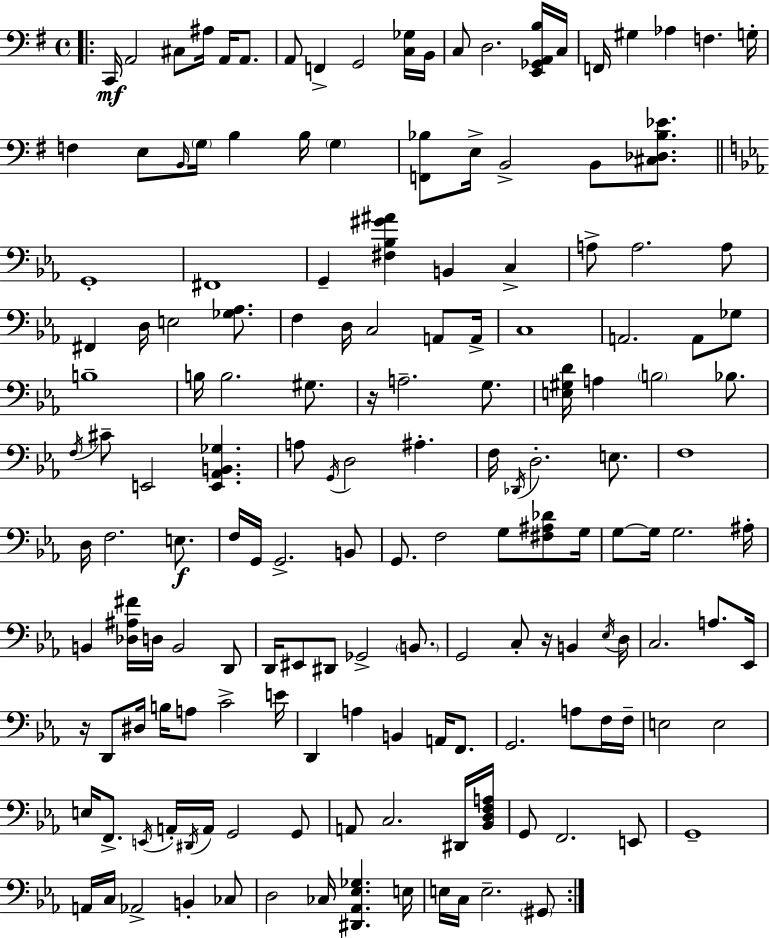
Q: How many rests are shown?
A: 3